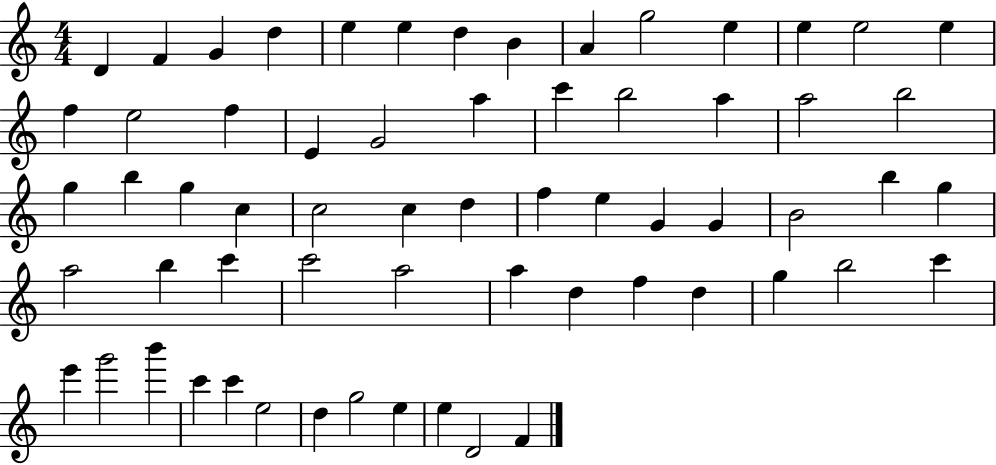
X:1
T:
M:4/4
L:1/8
K:C
D2 F2 G2 d2 | e2 e2 d2 B2 | A2 g4 e2 | e2 e4 e2 |
f2 e4 f2 | E2 G4 a2 | c'2 b4 a2 | a4 b4 |
g2 b2 g2 c2 | c4 c2 d2 | f2 e2 G2 G2 | B4 b2 g2 |
a4 b2 c'2 | c'4 a4 | a2 d2 f2 d2 | g2 b4 c'2 |
e'2 g'4 b'2 | c'2 c'2 e4 | d2 g4 e2 | e2 D4 F2 |]